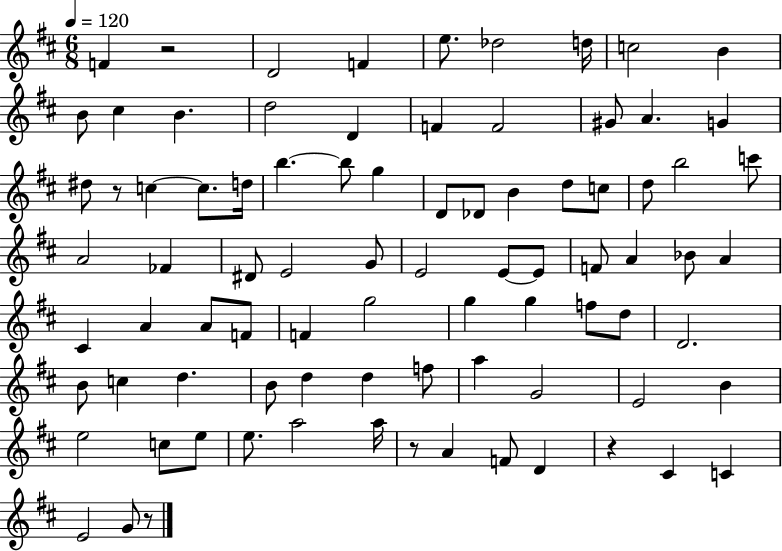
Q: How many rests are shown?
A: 5